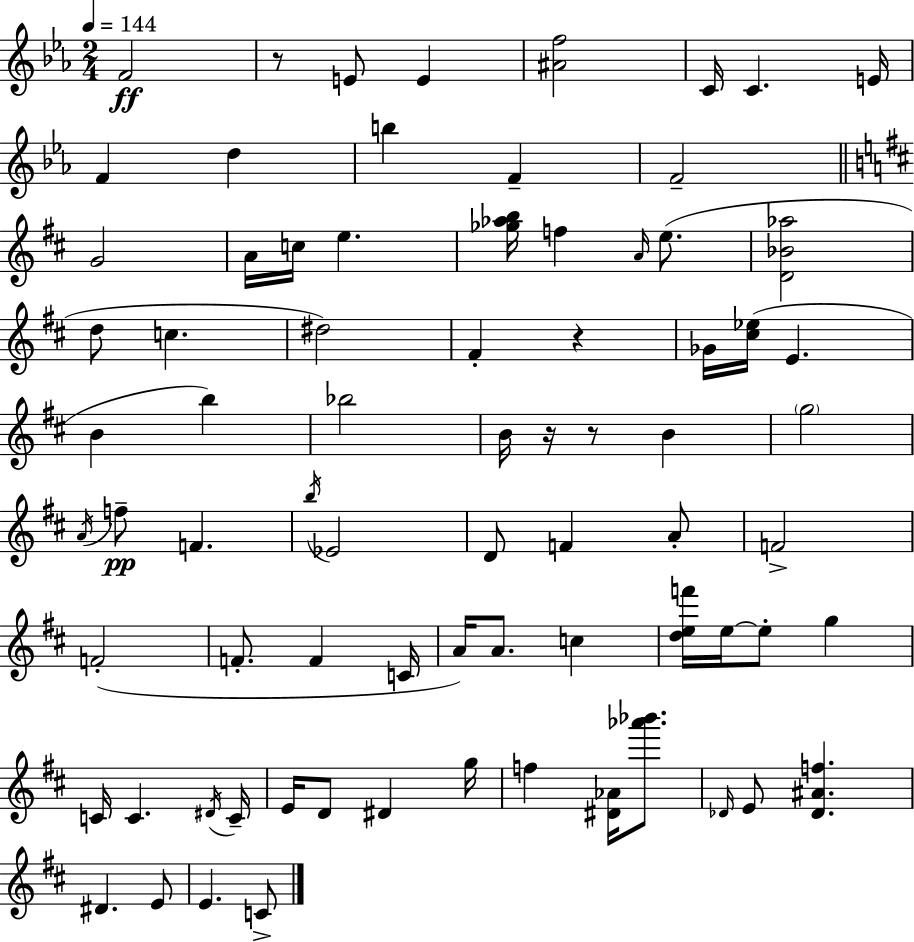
F4/h R/e E4/e E4/q [A#4,F5]/h C4/s C4/q. E4/s F4/q D5/q B5/q F4/q F4/h G4/h A4/s C5/s E5/q. [Gb5,Ab5,B5]/s F5/q {A4/s} E5/e. [D4,Bb4,Ab5]/h D5/e C5/q. D#5/h F#4/q R/q Gb4/s [C#5,Eb5]/s E4/q. B4/q B5/q Bb5/h B4/s R/s R/e B4/q G5/h {A4/s} F5/e F4/q. {B5/s} Eb4/h D4/e F4/q A4/e F4/h F4/h F4/e. F4/q C4/s A4/s A4/e. C5/q [D5,E5,F6]/s E5/s E5/e G5/q C4/s C4/q. {D#4/s} C4/s E4/s D4/e D#4/q G5/s F5/q [D#4,Ab4]/s [Ab6,Bb6]/e. {Db4/s} E4/e [Db4,A#4,F5]/q. D#4/q. E4/e E4/q. C4/e